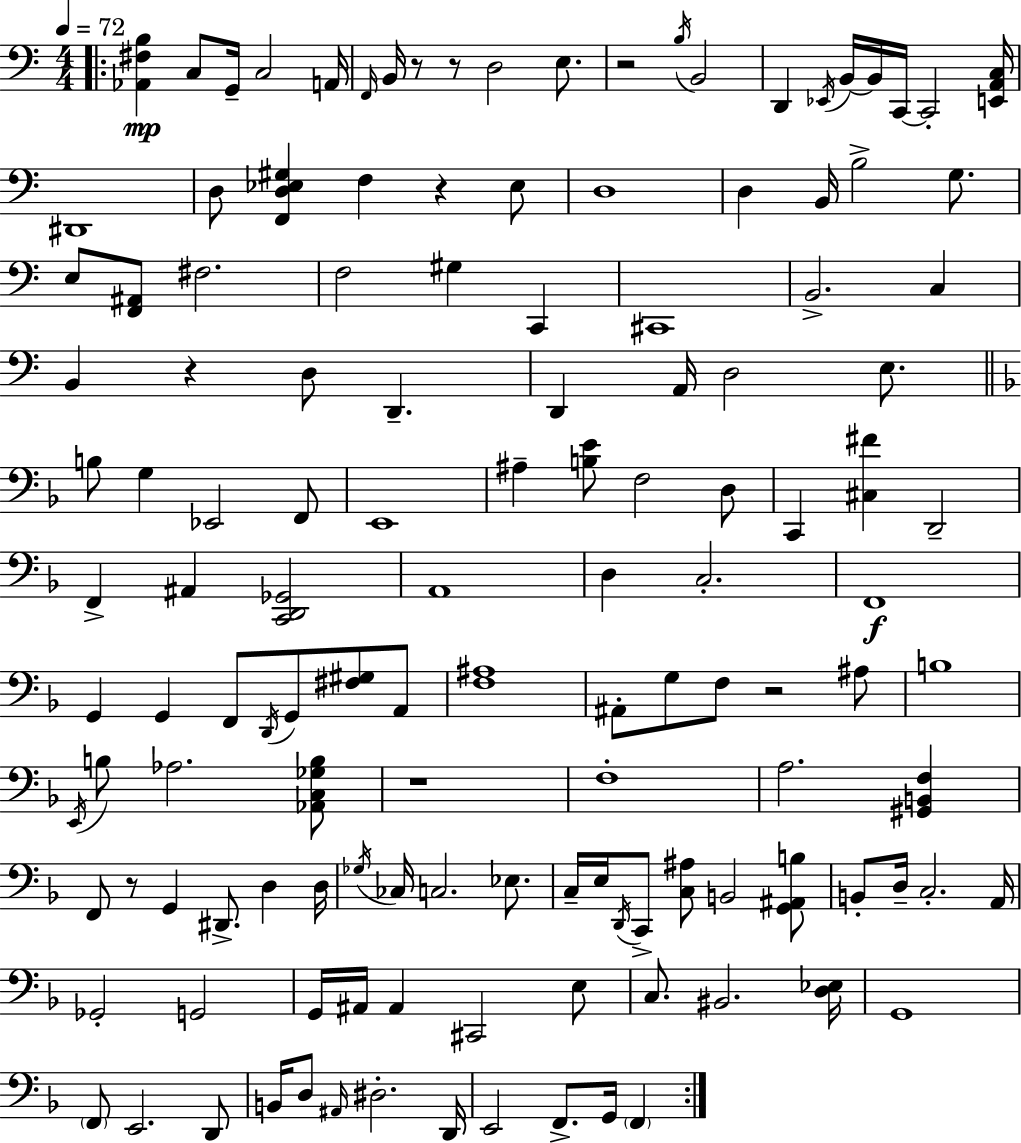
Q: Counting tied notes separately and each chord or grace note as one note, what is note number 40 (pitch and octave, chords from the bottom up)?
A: D2